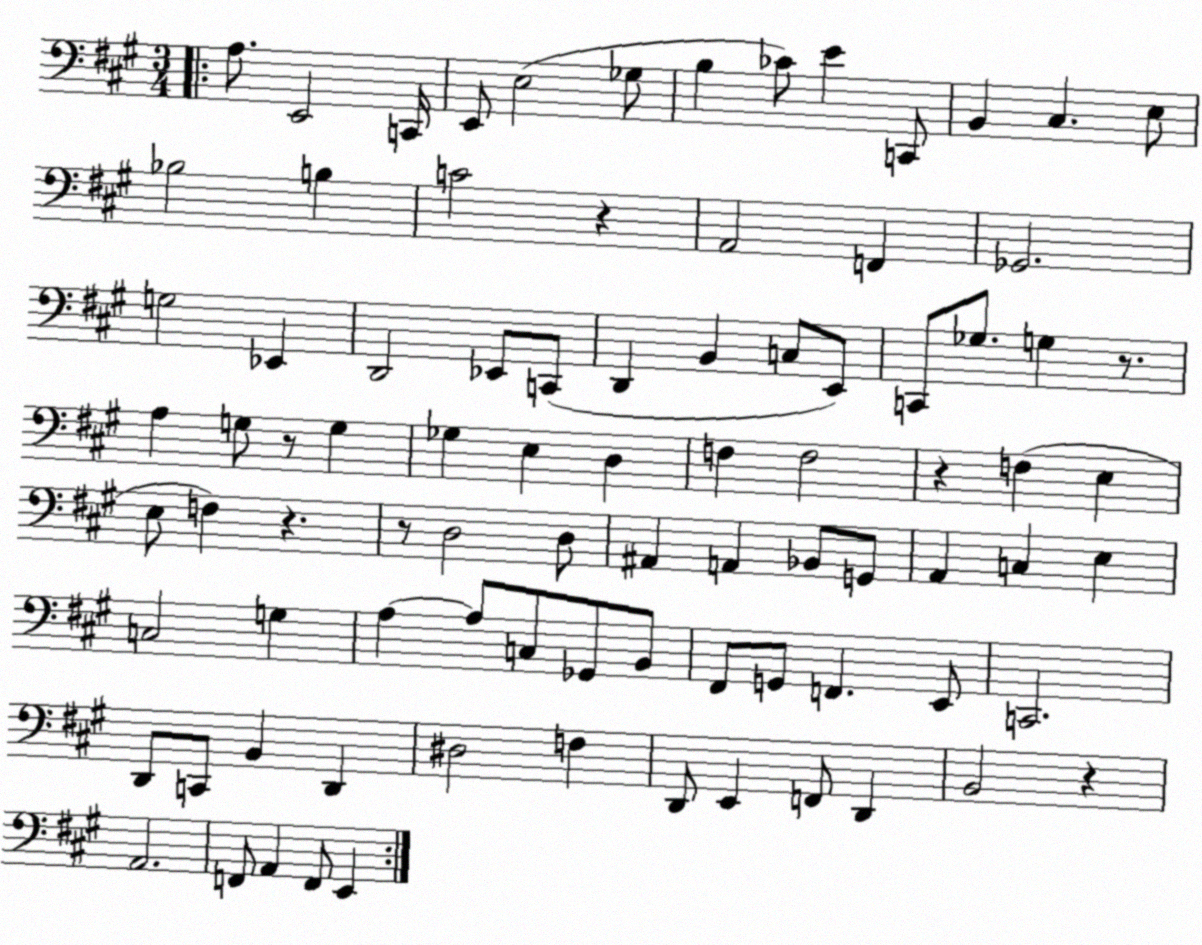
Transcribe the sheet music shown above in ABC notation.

X:1
T:
M:3/4
L:1/8
K:A clef=bass
|: A,3/2 E,,4 =C,,/2 | E,, (E,4 _G, | B,2 _C) E2 =C,, | B,,2 C,3 E, |
_B,4 =B,2 | =C4 z2 | A,,4 =F,,2 | _G,,6 |
=G,4 _E,,2 | D,,4 _E,, (=C,, | D,,2 B,,2 =C, E,,) | =C,, _G,3/2 =G,2 z3/2 |
A,2 =G, z =G,2 | _G,2 E,2 D,2 | =F,2 =F,4 | z2 (=F,2 E,2 |
E, =F,2) z3 | z D,4 D, | ^A,,2 =A,,2 _B,, =G,, | A,,2 =C,2 E,2 |
=C,4 =G,2 | A,2- A, =C, _G,, B,, | F,, =G,, =F,,3 E,, | =C,,6 |
D,, =C,, B,,2 D,,2 | ^D,4 =F,2 | D,, E,,2 =F,, D,,2 | B,,4 z2 |
A,,6 | =F,, A,,2 =F,, E,,2 :|